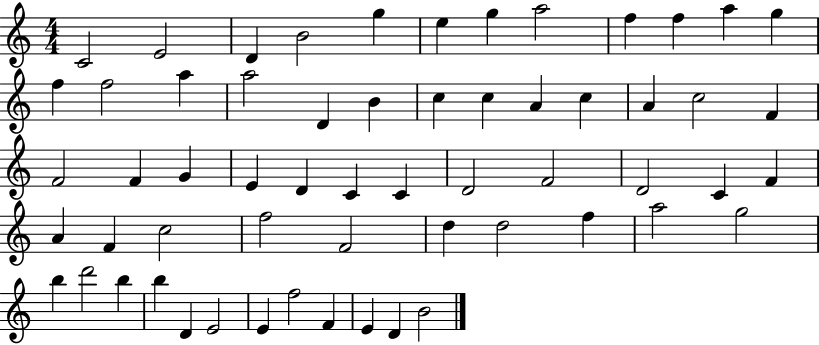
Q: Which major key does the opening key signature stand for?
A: C major